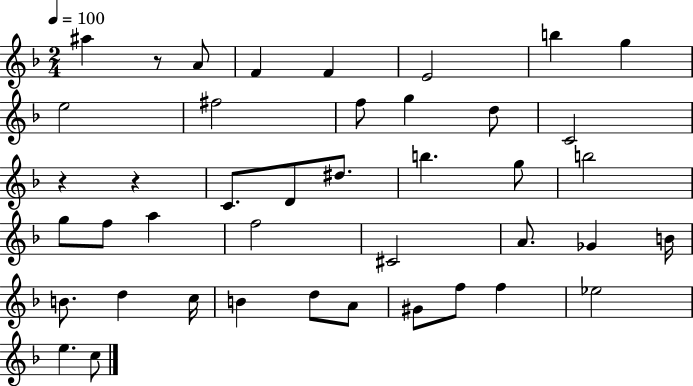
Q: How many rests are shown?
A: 3